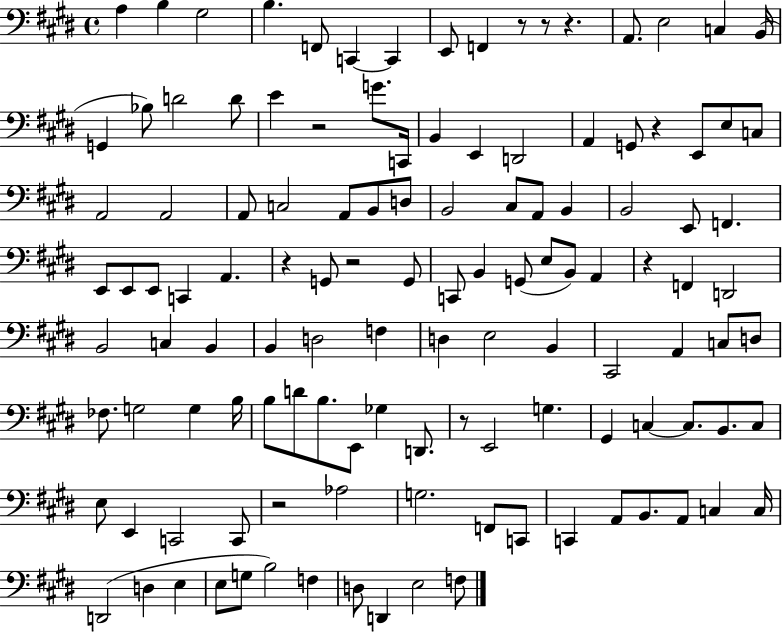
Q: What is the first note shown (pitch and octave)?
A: A3